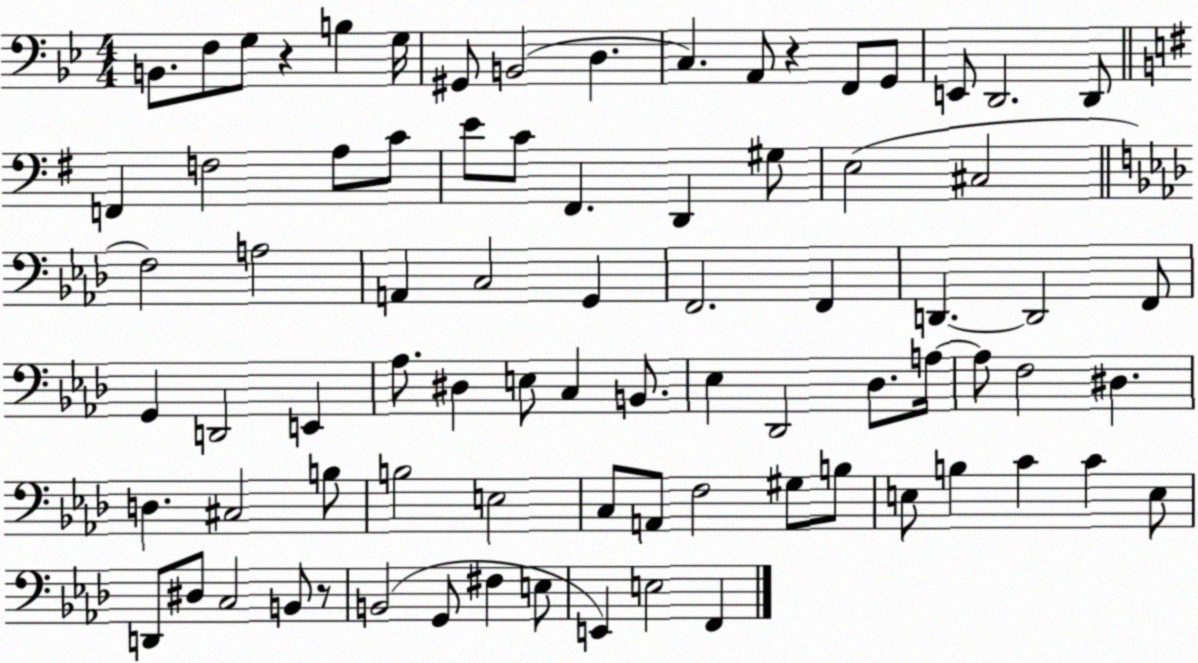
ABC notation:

X:1
T:
M:4/4
L:1/8
K:Bb clef=bass
=B,,3/2 F, G, z2 =B,2 G,/2 | ^G,, (=B,,4 D,3 | C,3) A,, z2 F,, G,, | =E,, D,,6 D,, ||
K:Em clef=bass
=F,,2 =F,4 A, C | E C F,,3 D,,2 ^G, | (E,4 ^C,4 ||
K:Ab clef=bass
F,4) =A,4 | =A,,2 C,4 G,,2 | F,,6 F,,2 | =D,,3- =D,,4 F,, |
G,,2 =D,,4 =E,,2 | A,3/2 ^D,2 =E, C,2 =B,,3/2 | E,2 D,,4 D,3/2 =A,/2- | =A, F,4 ^D,3 |
=D,3 ^C,4 =B, | =B,4 =E,4 | C, =A,, F,4 ^G, =B, | =E, =B,2 C2 C2 =E, |
=D,, ^D, C,4 =B,, z | (=B,,4 G,, ^F,2 =E, | =E,,2) =E,4 F,,2 |]